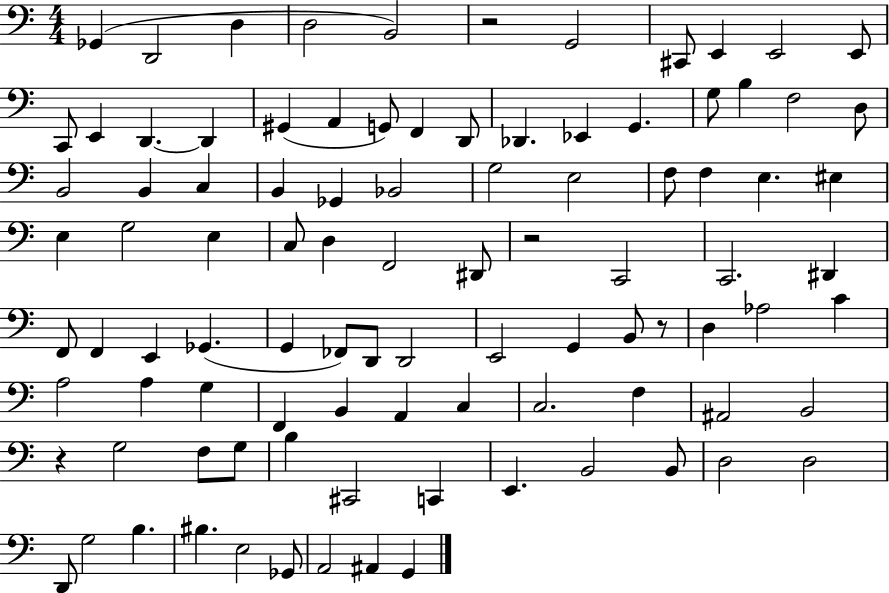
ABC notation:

X:1
T:
M:4/4
L:1/8
K:C clef=bass
(_G,,2 D,,4 D,2 | D,4 B,,4) | z4 G,,4 | ^C,, E,,2 E,,4 E,, |
C,, E,,2 D,,3- D,,2 | (^G,,2 A,,2 =G,,) F,,2 D,, | _D,,3 _E,,2 G,,3 | G, B,2 F,4 D, |
B,,4 B,,2 C,2 | B,,2 _G,,2 _B,,4 | G,4 E,4 | F, F,2 E,3 ^E,2 |
E,2 G,4 E,2 | C, D,2 F,,4 ^D,, | z4 C,,4 | C,,6 ^D,,2 |
F,, F,,2 E,,2 (_G,,3 | G,,2 _F,,) D,, D,,4 | E,,4 G,,2 B,, z | D,2 _A,4 C2 |
A,4 A,2 G,2 | F,,2 B,,2 A,,2 C,2 | C,6 F,2 | ^A,,4 B,,4 |
z2 G,4 F, G, | B,2 ^C,,4 =C,,2 | E,,3 B,,4 B,, | D,4 D,4 |
D,, G,4 B,3 | ^B,3 E,4 _G,, | A,,4 ^A,,2 G,,2 |]